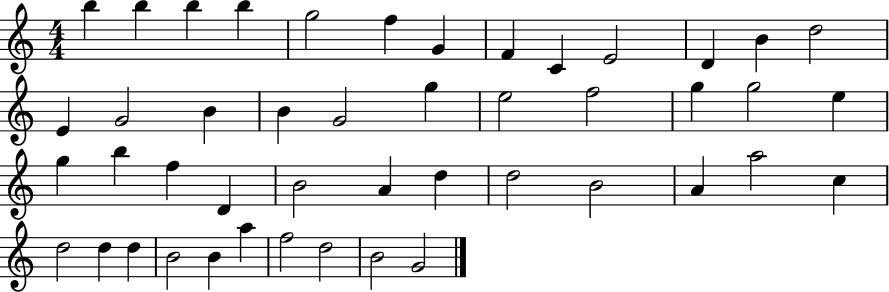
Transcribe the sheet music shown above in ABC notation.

X:1
T:
M:4/4
L:1/8
K:C
b2 b2 b2 b2 | g4 f2 G2 | F2 C2 E4 | D2 B2 d4 |
E2 G4 B2 | B2 G4 g2 | e4 f4 | g2 g4 e2 |
g2 b2 f2 D2 | B4 A2 d2 | d4 B4 | A2 a4 c2 |
d4 d2 d2 | B4 B2 a2 | f4 d4 | B4 G4 |]